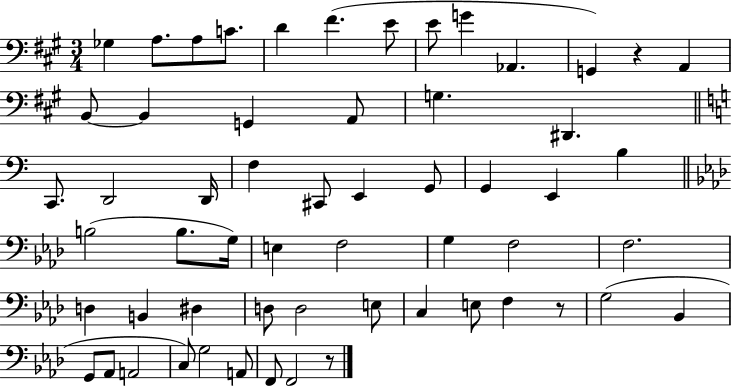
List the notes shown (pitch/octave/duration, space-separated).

Gb3/q A3/e. A3/e C4/e. D4/q F#4/q. E4/e E4/e G4/q Ab2/q. G2/q R/q A2/q B2/e B2/q G2/q A2/e G3/q. D#2/q. C2/e. D2/h D2/s F3/q C#2/e E2/q G2/e G2/q E2/q B3/q B3/h B3/e. G3/s E3/q F3/h G3/q F3/h F3/h. D3/q B2/q D#3/q D3/e D3/h E3/e C3/q E3/e F3/q R/e G3/h Bb2/q G2/e Ab2/e A2/h C3/e G3/h A2/e F2/e F2/h R/e